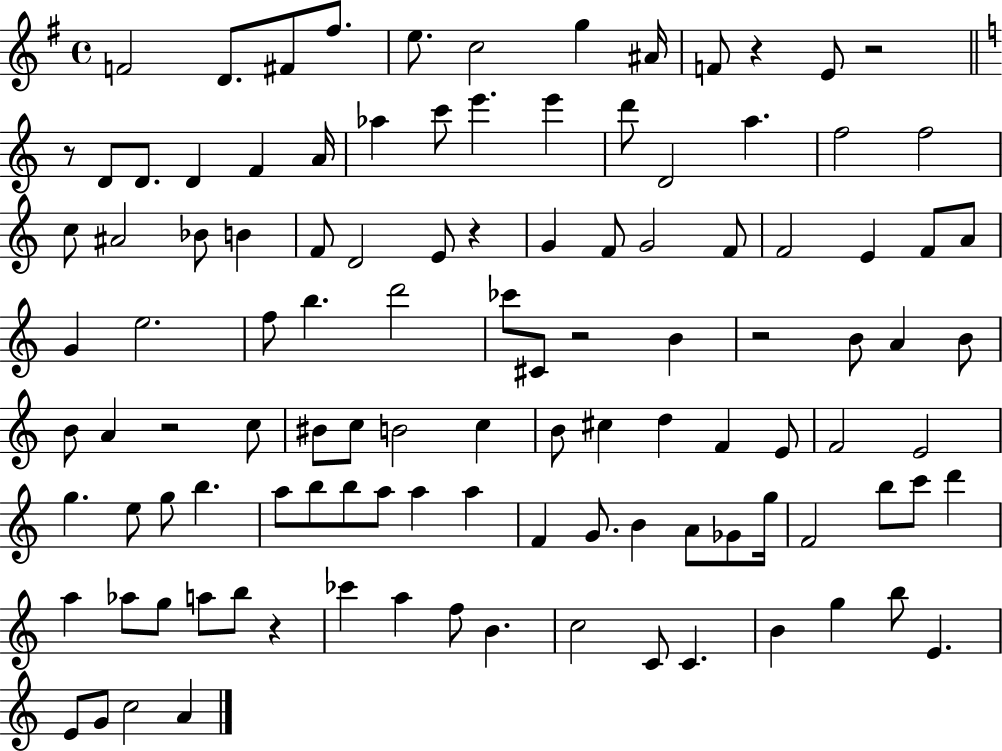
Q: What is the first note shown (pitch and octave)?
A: F4